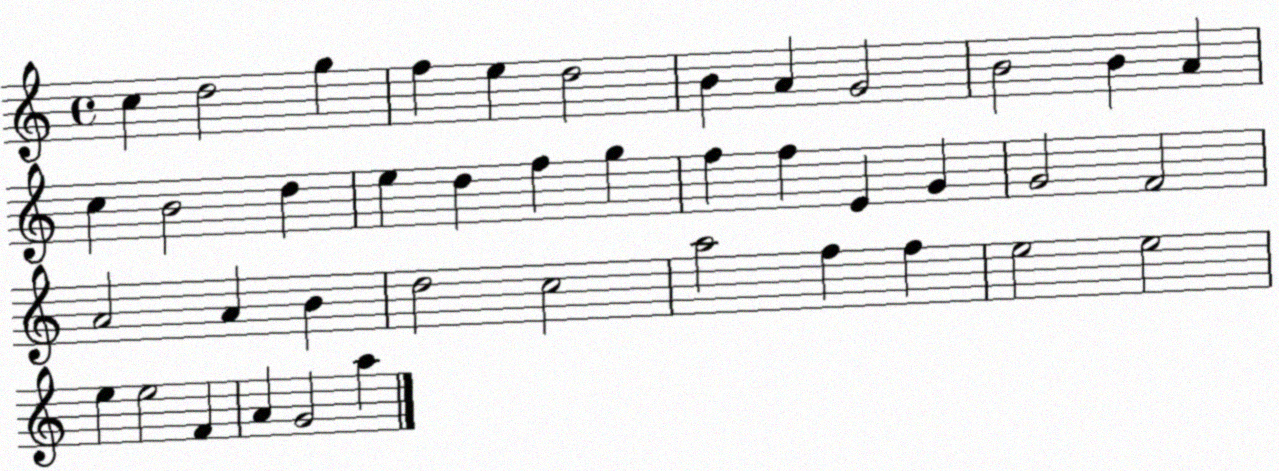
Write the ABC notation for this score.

X:1
T:
M:C
L:1/8
K:C
c2 d4 g2 | f2 e2 d4 | B2 A2 G4 | B4 B2 A2 |
c2 B4 d2 | e2 d2 f2 g2 | f2 f2 E2 G2 | G4 F4 |
A4 A2 B2 | d4 c4 | a4 f2 f2 | e4 e4 |
e2 e4 F2 | A2 G4 a2 |]